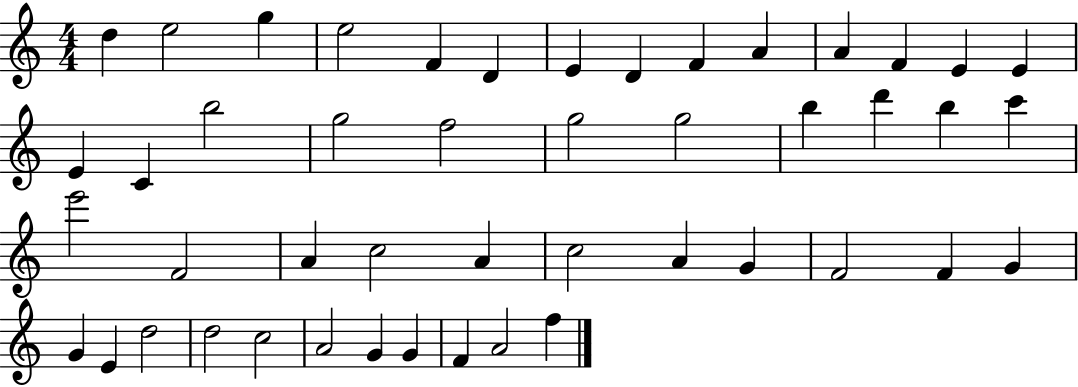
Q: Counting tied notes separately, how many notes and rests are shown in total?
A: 47